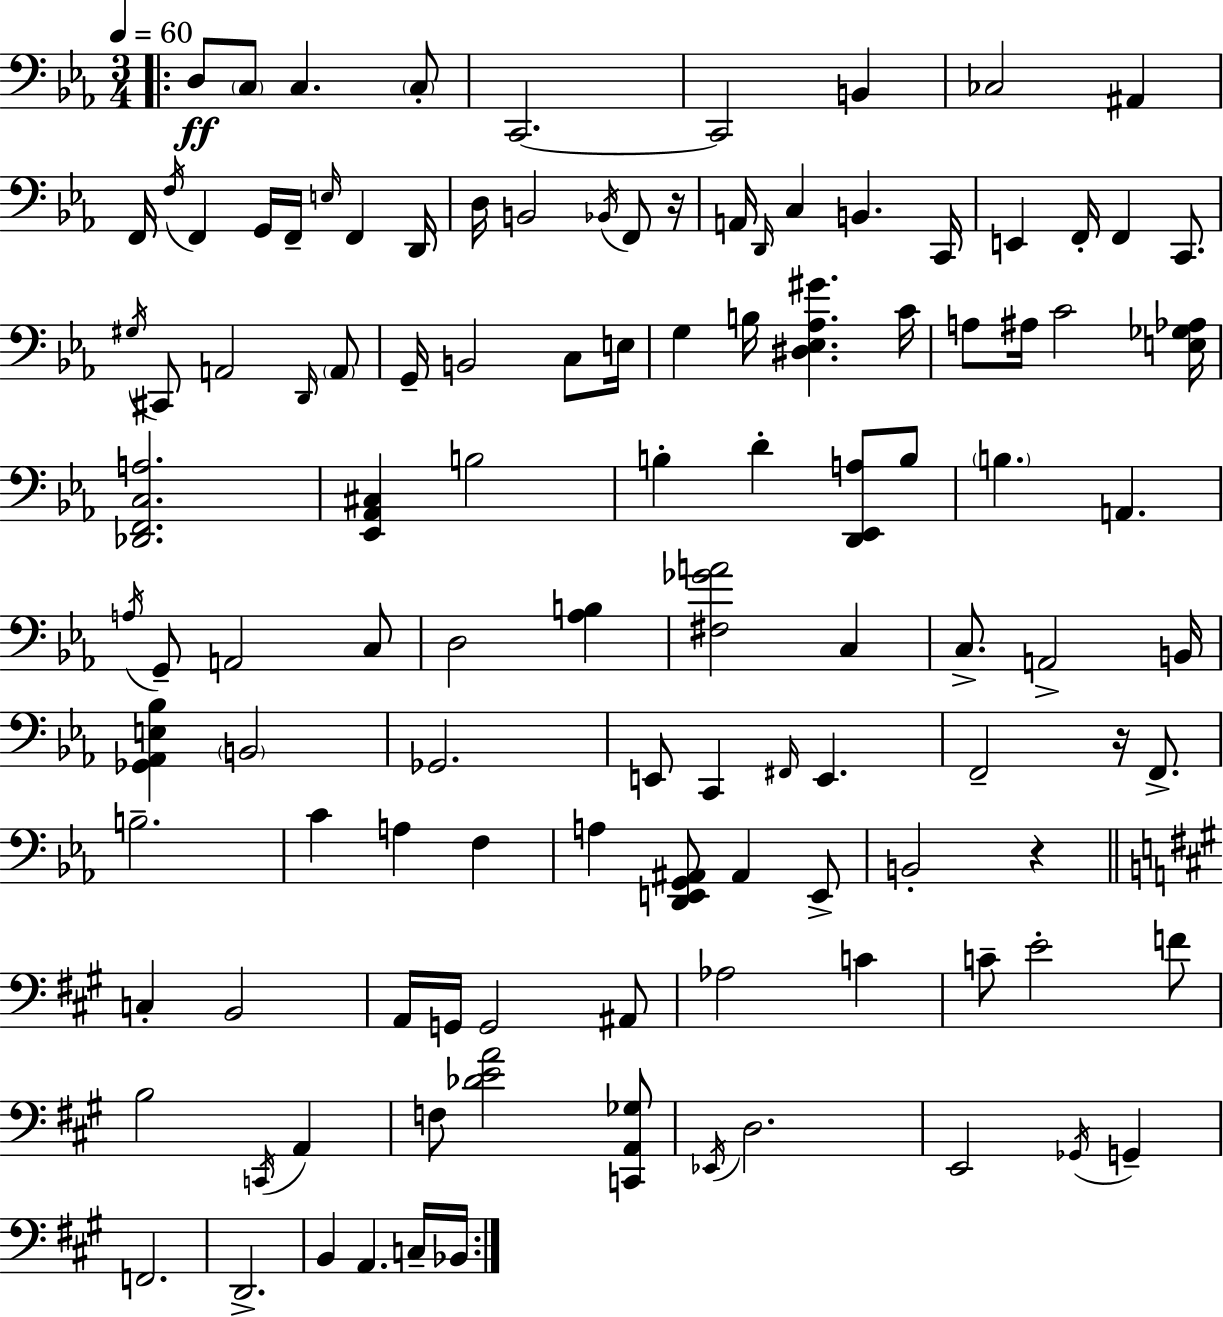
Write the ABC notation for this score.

X:1
T:
M:3/4
L:1/8
Q:1/4=60
K:Cm clef=bass
|: !ff!D, C, C,3 .C, | C,,6- | C,,4 =B,,2 | _C,4 ^A,,2 |
F,,/2 {/F,/2} F,,2 G,,/2 !tenuto!F,,/2 {=E,/2} F,,2 D,,/2 | D,/2 =B,,4 {/_B,,/2} F,, z/2 | =A,,/2 {D,,/2} C,2 =B,,3 C,,/2 | =E,,2 .F,,/2 F,,2 C,,3/2 |
{/^G,/2} ^C,, =A,,4 {D,,/2} =A,, | !tenuto!G,,/2 =B,,4 C, =E,/2 | G,2 =B,/2 [^D,E,A,^G]3 C/2 | =A, ^A,/2 C4 [=E,_G,_A,]/2 |
[_D,,F,,C,=A,]6 | [E,,A,,^C,]2 =B,4 | .=B,2 .D2 [D,,E,,=A,] =B, | =B,3 =A,,3 |
{/=A,/2} !tenuto!G,, =A,,4 C, | D,4 [A,=B,]2 | [^F,_G=A]4 C,2 | !accent!C,3/2 !accent!=A,,4 =B,,/2 |
[_G,,A,,=E,B,]2 =B,,4 | _G,,6 | =E,, C,,2 {^F,,/2} =E,,3 | !tenuto!F,,4 z/2 !accent!F,,3/2 |
!tenuto!=B,6 | C2 =A,2 F,2 | =A,2 [D,,=E,,G,,^A,,] ^A,,2 !accent!=E,, | .=B,,4 z2 ||
K:A clef=bass
.=C,2 B,,4 | A,,/2 =G,,/2 =G,,4 ^A,, | _A,4 =C2 | !tenuto!=C .E4 =F |
B,4 {/=C,,/2} A,,2 | =F, [_DEA]4 [=C,,A,,_G,] | {/_E,,/2} D,6 | E,,4 {/_G,,/2} !tenuto!=G,,2 |
=F,,6 | !accent!D,,6 | B,,2 A,,3 !tenuto!=C,/2 _B,,/2 :|